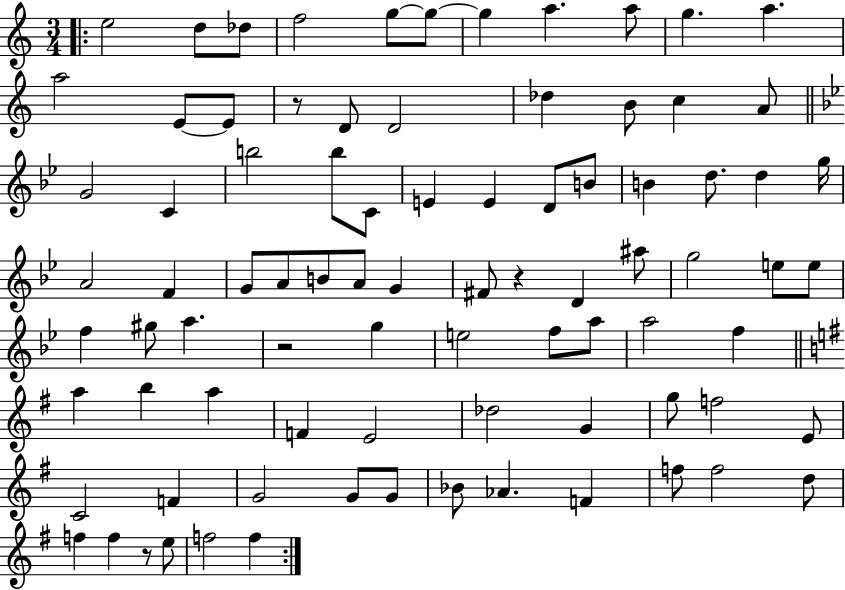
E5/h D5/e Db5/e F5/h G5/e G5/e G5/q A5/q. A5/e G5/q. A5/q. A5/h E4/e E4/e R/e D4/e D4/h Db5/q B4/e C5/q A4/e G4/h C4/q B5/h B5/e C4/e E4/q E4/q D4/e B4/e B4/q D5/e. D5/q G5/s A4/h F4/q G4/e A4/e B4/e A4/e G4/q F#4/e R/q D4/q A#5/e G5/h E5/e E5/e F5/q G#5/e A5/q. R/h G5/q E5/h F5/e A5/e A5/h F5/q A5/q B5/q A5/q F4/q E4/h Db5/h G4/q G5/e F5/h E4/e C4/h F4/q G4/h G4/e G4/e Bb4/e Ab4/q. F4/q F5/e F5/h D5/e F5/q F5/q R/e E5/e F5/h F5/q